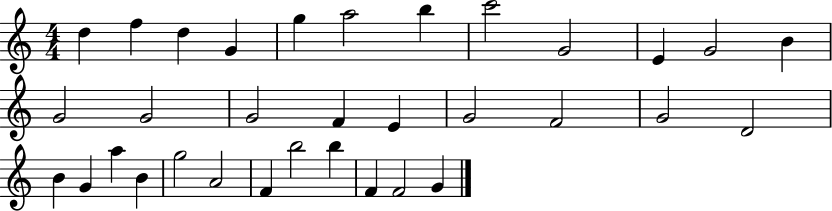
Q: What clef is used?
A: treble